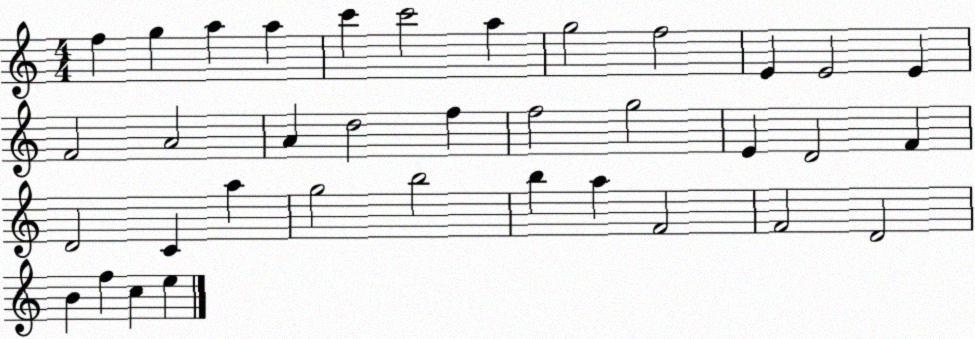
X:1
T:
M:4/4
L:1/8
K:C
f2 g2 a2 a2 | c'2 c'4 a2 | g4 f4 | E2 E4 E2 |
F4 A4 | A2 d4 f2 | f4 g4 | E2 D4 F2 |
D4 C2 a2 | g4 b4 | b2 a2 F4 | F4 D4 |
B2 f2 c2 e2 |]